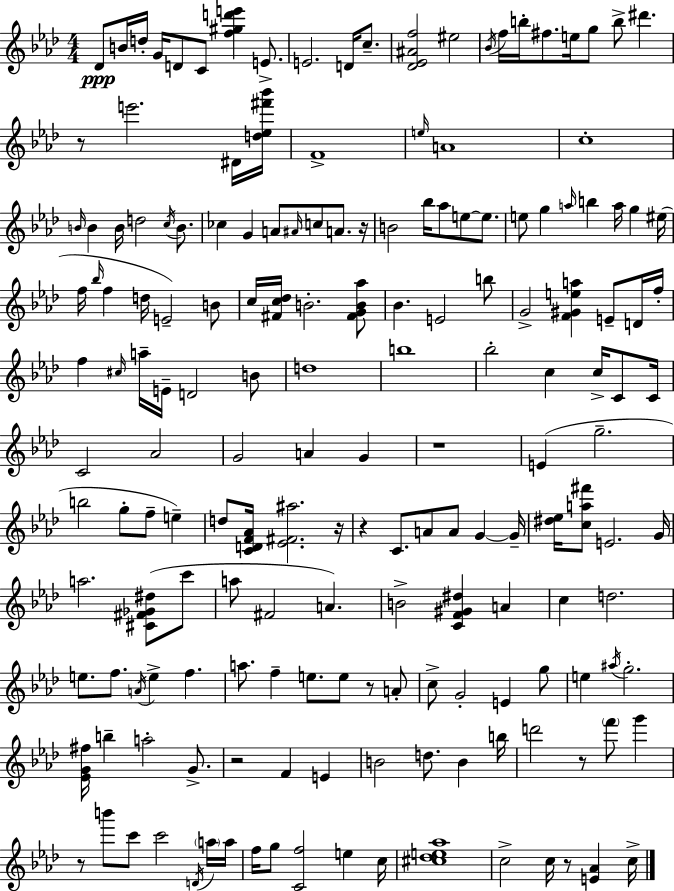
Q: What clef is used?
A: treble